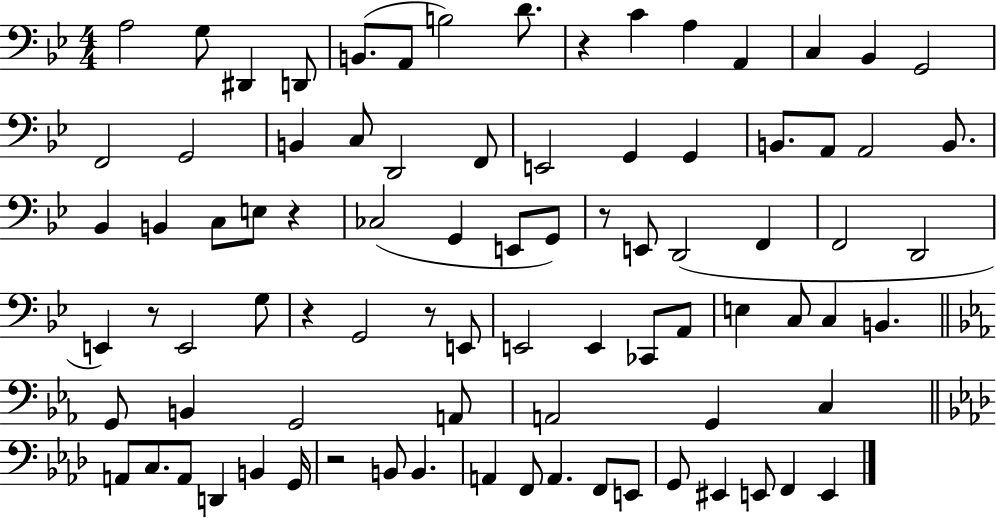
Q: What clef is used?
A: bass